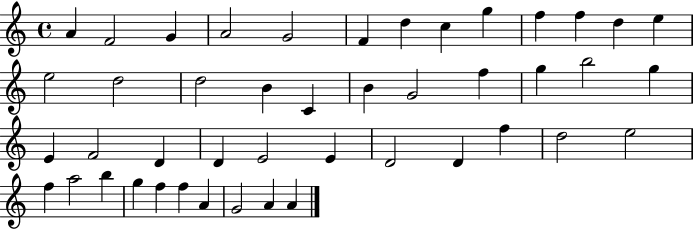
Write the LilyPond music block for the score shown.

{
  \clef treble
  \time 4/4
  \defaultTimeSignature
  \key c \major
  a'4 f'2 g'4 | a'2 g'2 | f'4 d''4 c''4 g''4 | f''4 f''4 d''4 e''4 | \break e''2 d''2 | d''2 b'4 c'4 | b'4 g'2 f''4 | g''4 b''2 g''4 | \break e'4 f'2 d'4 | d'4 e'2 e'4 | d'2 d'4 f''4 | d''2 e''2 | \break f''4 a''2 b''4 | g''4 f''4 f''4 a'4 | g'2 a'4 a'4 | \bar "|."
}